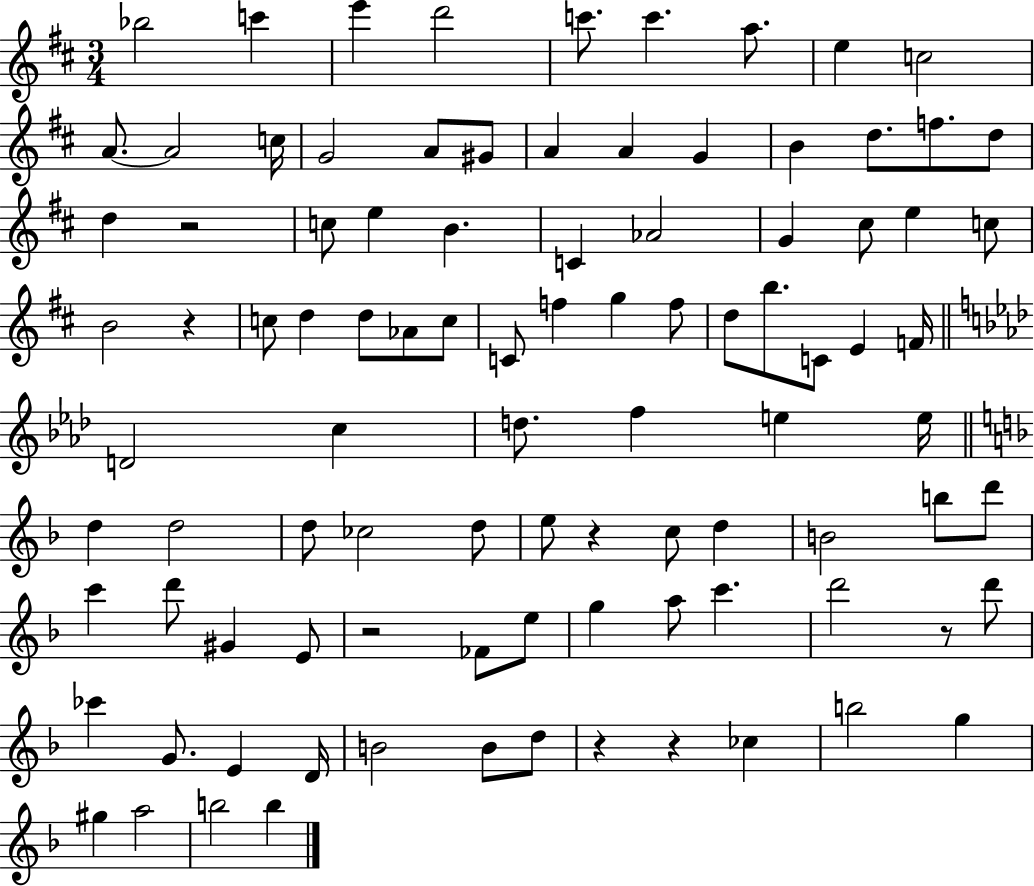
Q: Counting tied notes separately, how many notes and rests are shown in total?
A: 96